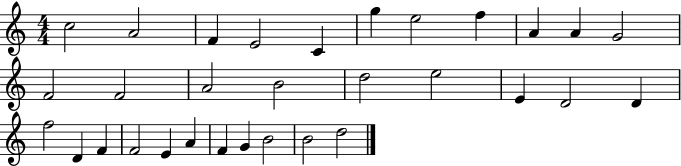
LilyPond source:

{
  \clef treble
  \numericTimeSignature
  \time 4/4
  \key c \major
  c''2 a'2 | f'4 e'2 c'4 | g''4 e''2 f''4 | a'4 a'4 g'2 | \break f'2 f'2 | a'2 b'2 | d''2 e''2 | e'4 d'2 d'4 | \break f''2 d'4 f'4 | f'2 e'4 a'4 | f'4 g'4 b'2 | b'2 d''2 | \break \bar "|."
}